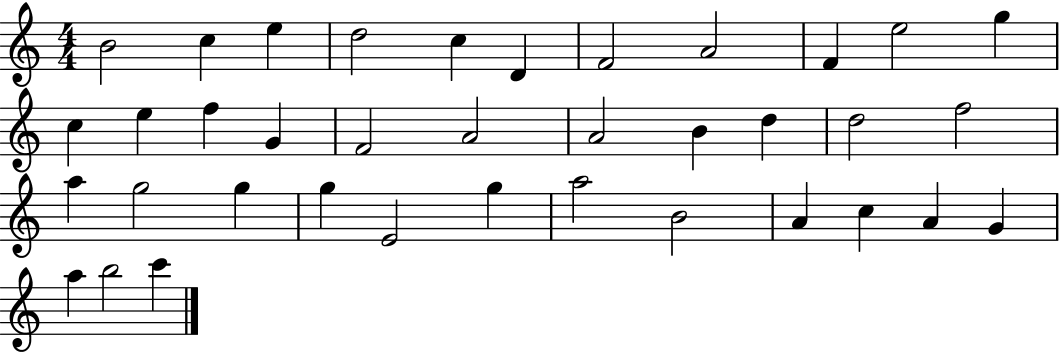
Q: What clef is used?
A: treble